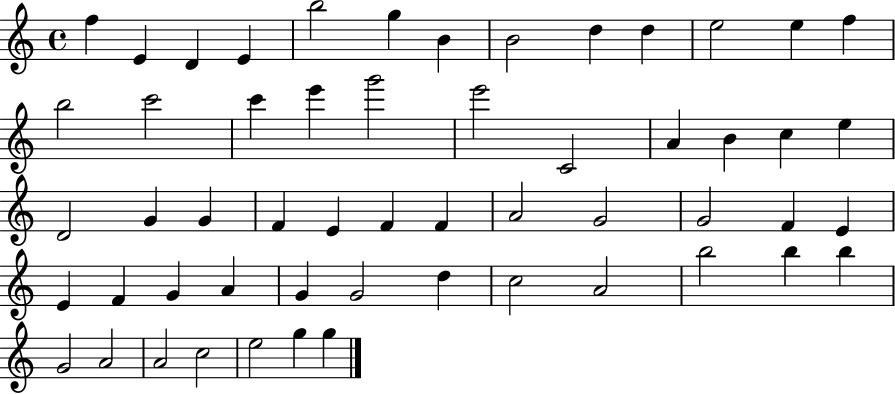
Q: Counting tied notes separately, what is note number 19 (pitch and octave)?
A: E6